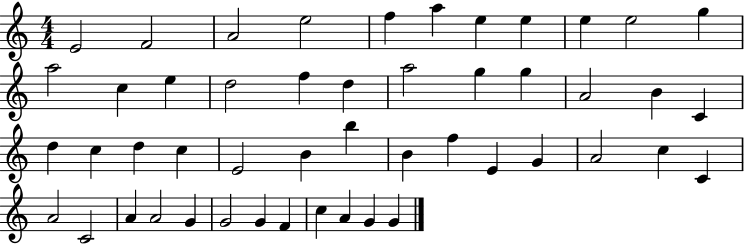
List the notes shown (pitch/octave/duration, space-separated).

E4/h F4/h A4/h E5/h F5/q A5/q E5/q E5/q E5/q E5/h G5/q A5/h C5/q E5/q D5/h F5/q D5/q A5/h G5/q G5/q A4/h B4/q C4/q D5/q C5/q D5/q C5/q E4/h B4/q B5/q B4/q F5/q E4/q G4/q A4/h C5/q C4/q A4/h C4/h A4/q A4/h G4/q G4/h G4/q F4/q C5/q A4/q G4/q G4/q